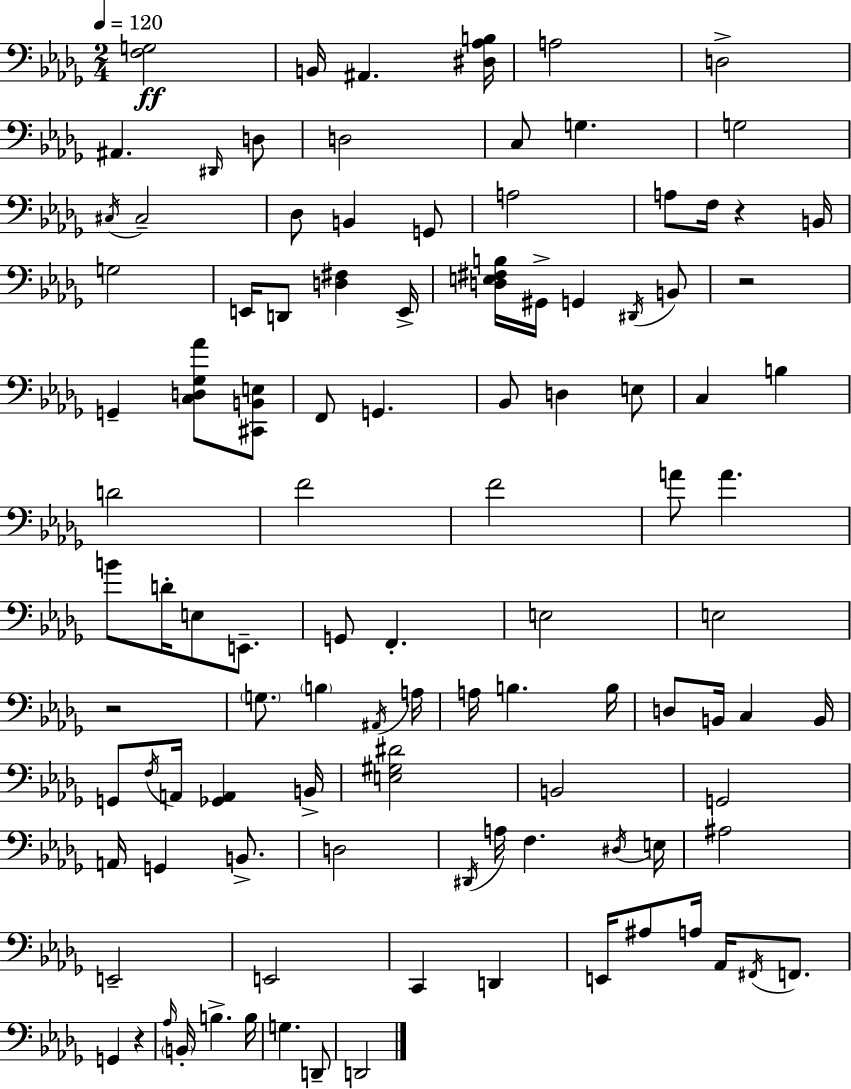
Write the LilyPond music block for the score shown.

{
  \clef bass
  \numericTimeSignature
  \time 2/4
  \key bes \minor
  \tempo 4 = 120
  <f g>2\ff | b,16 ais,4. <dis aes b>16 | a2 | d2-> | \break ais,4. \grace { dis,16 } d8 | d2 | c8 g4. | g2 | \break \acciaccatura { cis16 } cis2-- | des8 b,4 g,8 | a2 | a8 f16 r4 b,16 | \break g2 | e,16 d,8 <d fis>4 e,16-> | <d e fis b>16 gis,16-> g,4 \acciaccatura { dis,16 } b,8 | r2 | \break g,4-- <c d ges aes'>8 <cis, b, e>8 | f,8 g,4. | bes,8 d4 e8 | c4 b4 | \break d'2 | f'2 | f'2 | a'8 a'4. | \break b'8 d'16-. e8 e,8.-- | g,8 f,4.-. | e2 | e2 | \break r2 | \parenthesize g8. \parenthesize b4 \acciaccatura { ais,16 } a16 | a16 b4. b16 | d8 b,16 c4 b,16 | \break g,8 \acciaccatura { f16 } a,16 <ges, a,>4 b,16-> | <e gis dis'>2 | b,2 | g,2 | \break a,16 g,4 b,8.-> | d2 | \acciaccatura { dis,16 } a16 f4. \acciaccatura { dis16 } e16 | ais2 | \break e,2-- | e,2 | c,4 d,4 | e,16 ais8 a16 aes,16 \acciaccatura { fis,16 } f,8. | \break g,4 r4 | \grace { aes16 } \parenthesize b,16-. b4.-> b16 | g4. d,8-- | d,2 | \break \bar "|."
}